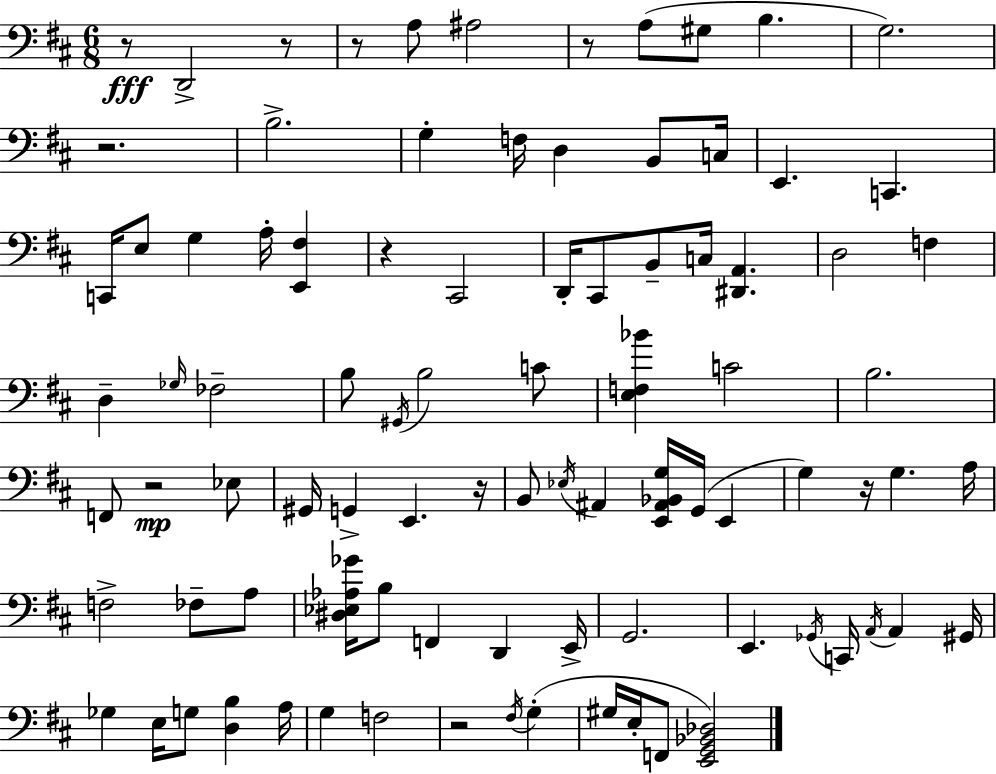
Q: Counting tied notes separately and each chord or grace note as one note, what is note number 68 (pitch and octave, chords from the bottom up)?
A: Gb3